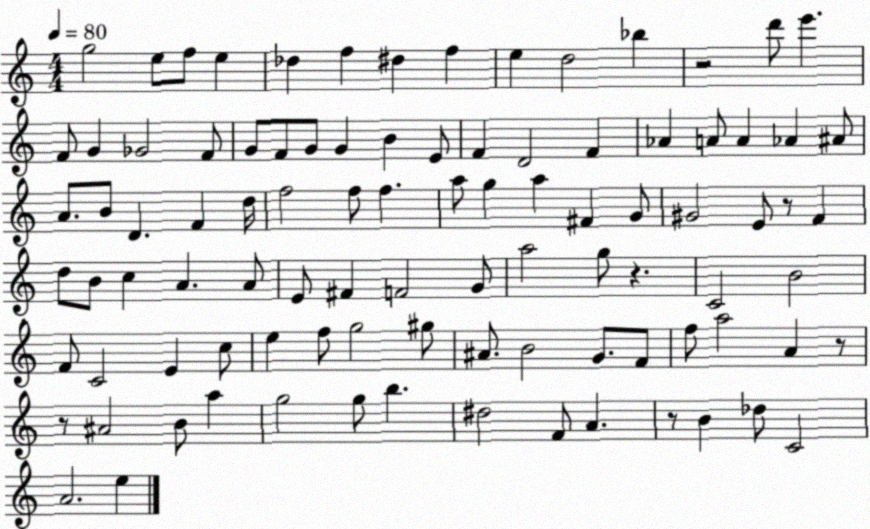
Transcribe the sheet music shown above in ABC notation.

X:1
T:
M:4/4
L:1/8
Q:1/4=80
K:C
g4 e f e2 | _d2 f2 ^d2 f2 | e2 d4 _b2 | z4 d' e'3 |
F G2 _G4 F | G F G G2 B2 E | F2 D4 F2 | _A2 =A =A2 _A2 ^A |
A3/2 B D3 F2 d/2 | f4 f f3 | a g2 a2 ^F2 G | ^G4 E z F2 |
d B c2 A3 A | E ^F2 =F4 G | a4 g z3 | C4 B4 |
F C4 E2 c | e2 f g4 ^g | ^A3/2 B4 G3/2 F | f a4 A2 z |
z ^A4 B =a2 | g4 g b3 | ^d4 F A3 | z B2 _d C4 |
A6 e2 |]